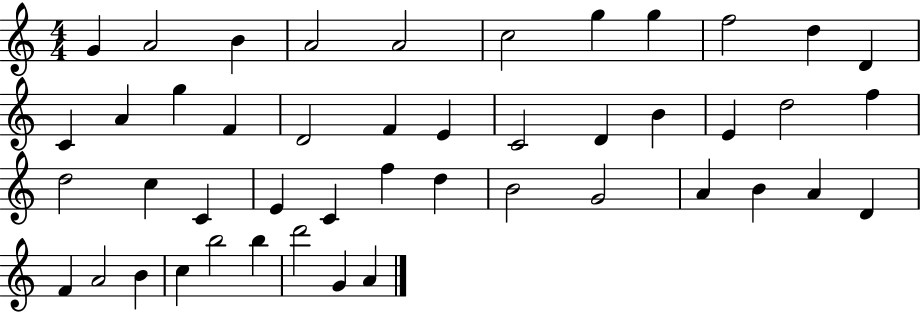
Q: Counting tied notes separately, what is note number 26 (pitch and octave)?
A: C5